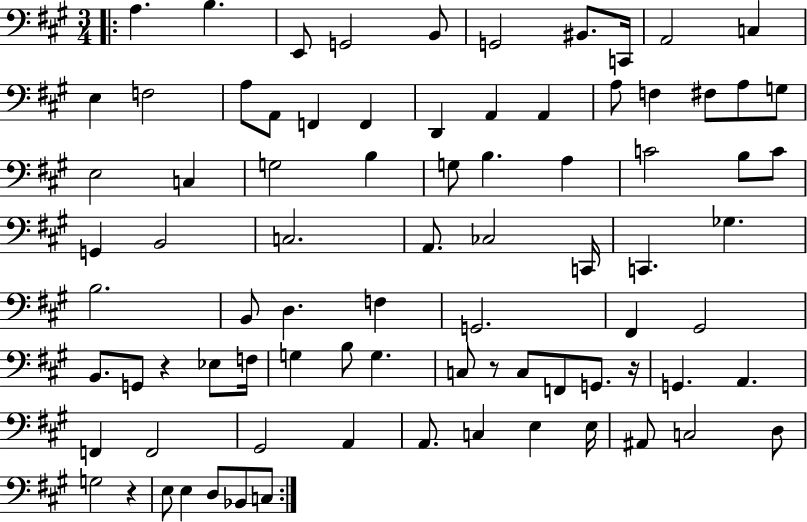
{
  \clef bass
  \numericTimeSignature
  \time 3/4
  \key a \major
  \repeat volta 2 { \bar ".|:" a4. b4. | e,8 g,2 b,8 | g,2 bis,8. c,16 | a,2 c4 | \break e4 f2 | a8 a,8 f,4 f,4 | d,4 a,4 a,4 | a8 f4 fis8 a8 g8 | \break e2 c4 | g2 b4 | g8 b4. a4 | c'2 b8 c'8 | \break g,4 b,2 | c2. | a,8. ces2 c,16 | c,4. ges4. | \break b2. | b,8 d4. f4 | g,2. | fis,4 gis,2 | \break b,8. g,8 r4 ees8 f16 | g4 b8 g4. | c8 r8 c8 f,8 g,8. r16 | g,4. a,4. | \break f,4 f,2 | gis,2 a,4 | a,8. c4 e4 e16 | ais,8 c2 d8 | \break g2 r4 | e8 e4 d8 bes,8 c8 | }
}